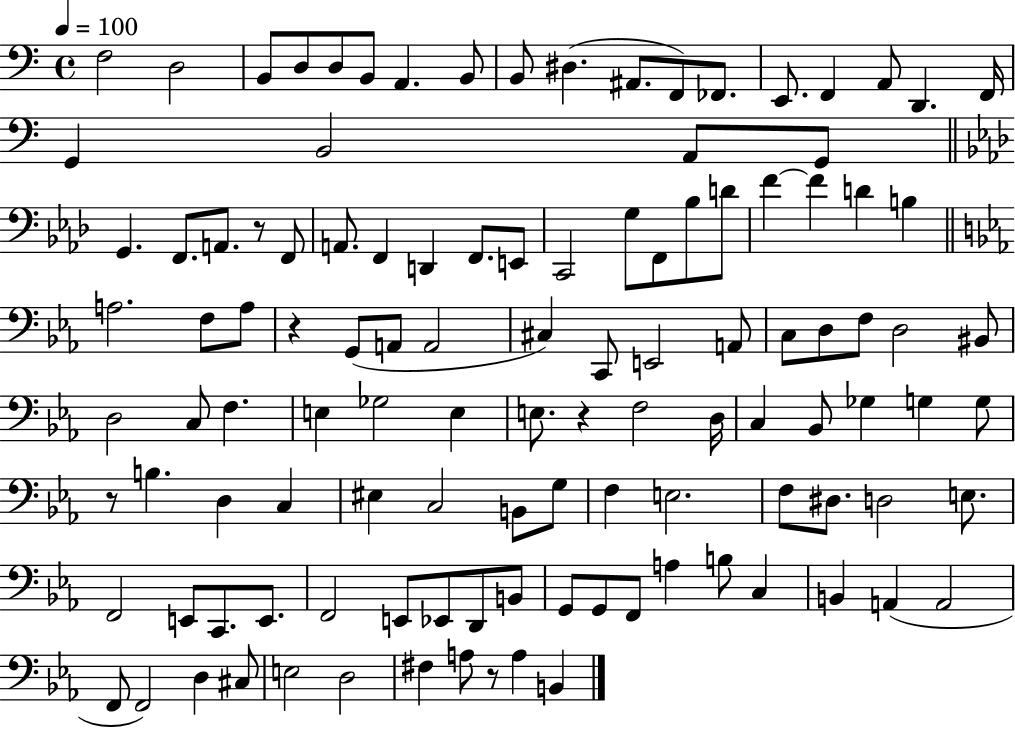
F3/h D3/h B2/e D3/e D3/e B2/e A2/q. B2/e B2/e D#3/q. A#2/e. F2/e Fb2/e. E2/e. F2/q A2/e D2/q. F2/s G2/q B2/h A2/e G2/e G2/q. F2/e. A2/e. R/e F2/e A2/e. F2/q D2/q F2/e. E2/e C2/h G3/e F2/e Bb3/e D4/e F4/q F4/q D4/q B3/q A3/h. F3/e A3/e R/q G2/e A2/e A2/h C#3/q C2/e E2/h A2/e C3/e D3/e F3/e D3/h B#2/e D3/h C3/e F3/q. E3/q Gb3/h E3/q E3/e. R/q F3/h D3/s C3/q Bb2/e Gb3/q G3/q G3/e R/e B3/q. D3/q C3/q E#3/q C3/h B2/e G3/e F3/q E3/h. F3/e D#3/e. D3/h E3/e. F2/h E2/e C2/e. E2/e. F2/h E2/e Eb2/e D2/e B2/e G2/e G2/e F2/e A3/q B3/e C3/q B2/q A2/q A2/h F2/e F2/h D3/q C#3/e E3/h D3/h F#3/q A3/e R/e A3/q B2/q